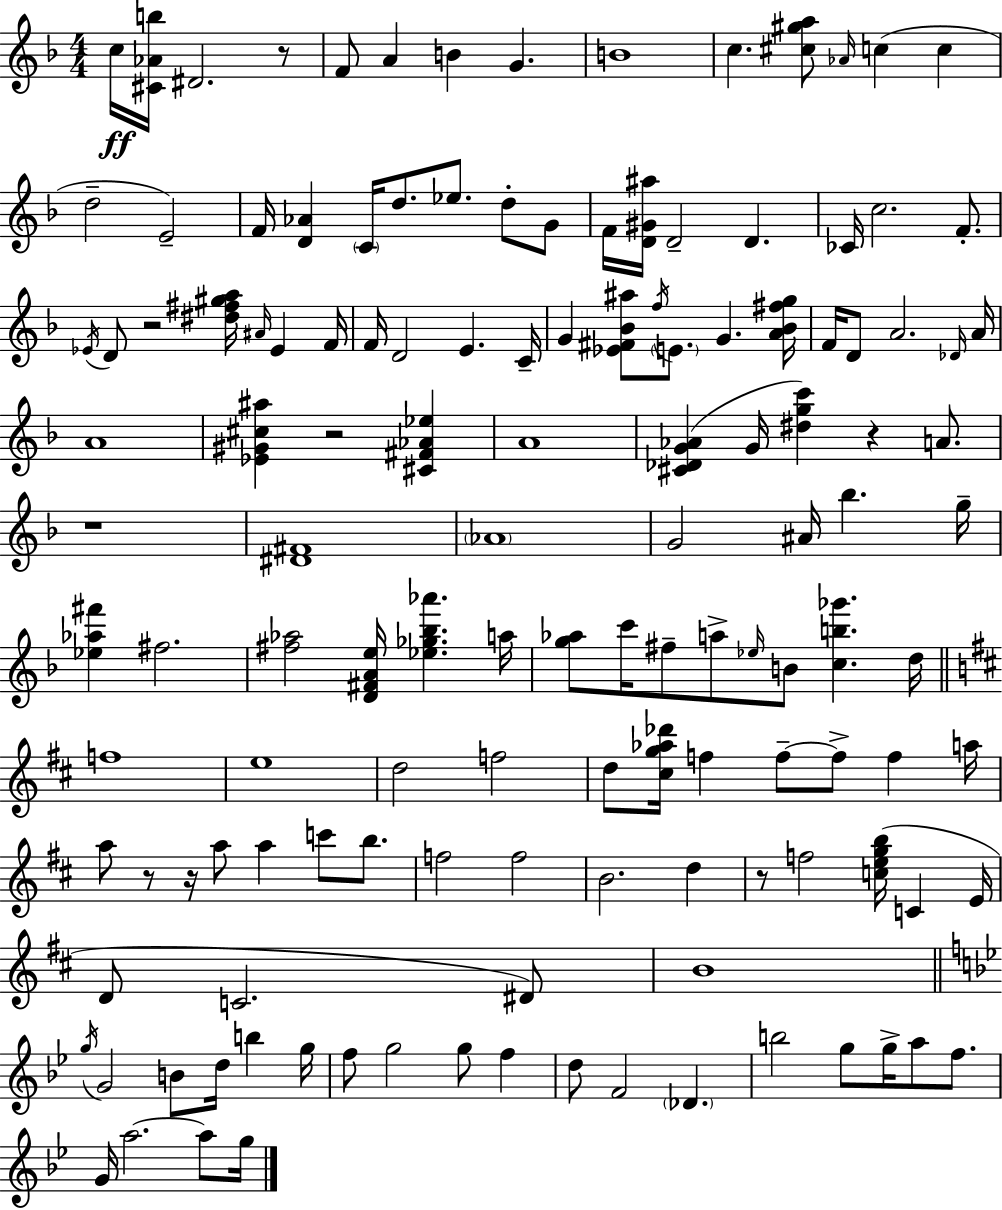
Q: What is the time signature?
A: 4/4